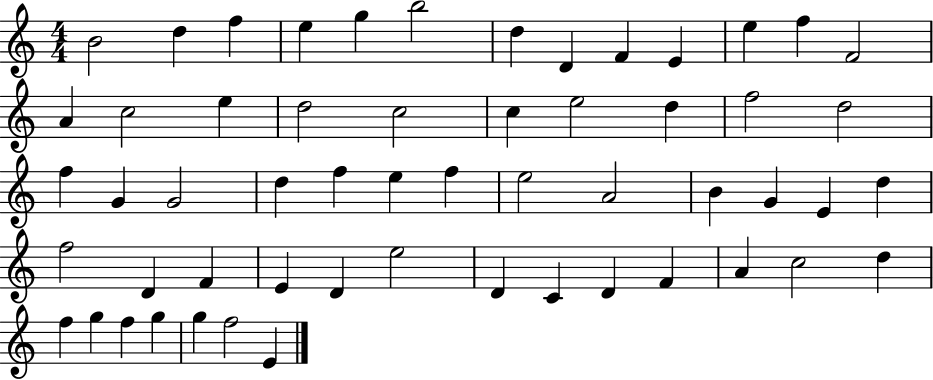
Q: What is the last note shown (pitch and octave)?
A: E4